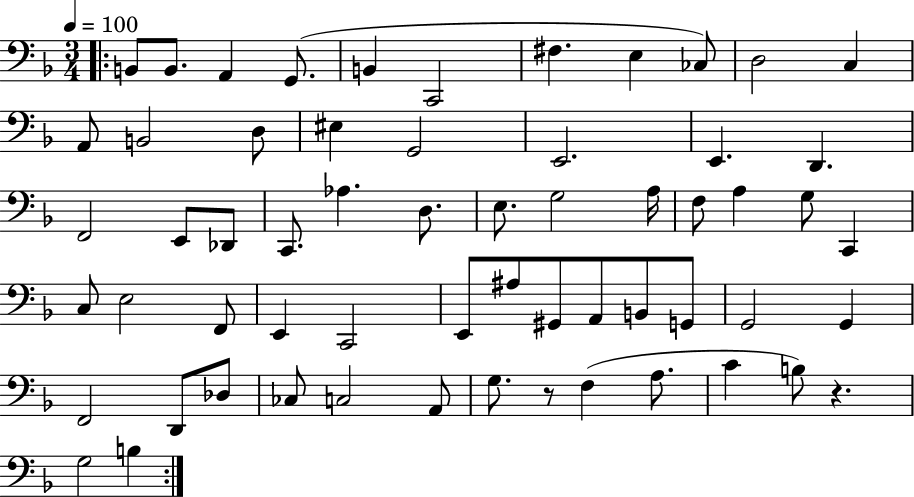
{
  \clef bass
  \numericTimeSignature
  \time 3/4
  \key f \major
  \tempo 4 = 100
  \repeat volta 2 { \bar ".|:" b,8 b,8. a,4 g,8.( | b,4 c,2 | fis4. e4 ces8) | d2 c4 | \break a,8 b,2 d8 | eis4 g,2 | e,2. | e,4. d,4. | \break f,2 e,8 des,8 | c,8. aes4. d8. | e8. g2 a16 | f8 a4 g8 c,4 | \break c8 e2 f,8 | e,4 c,2 | e,8 ais8 gis,8 a,8 b,8 g,8 | g,2 g,4 | \break f,2 d,8 des8 | ces8 c2 a,8 | g8. r8 f4( a8. | c'4 b8) r4. | \break g2 b4 | }
}